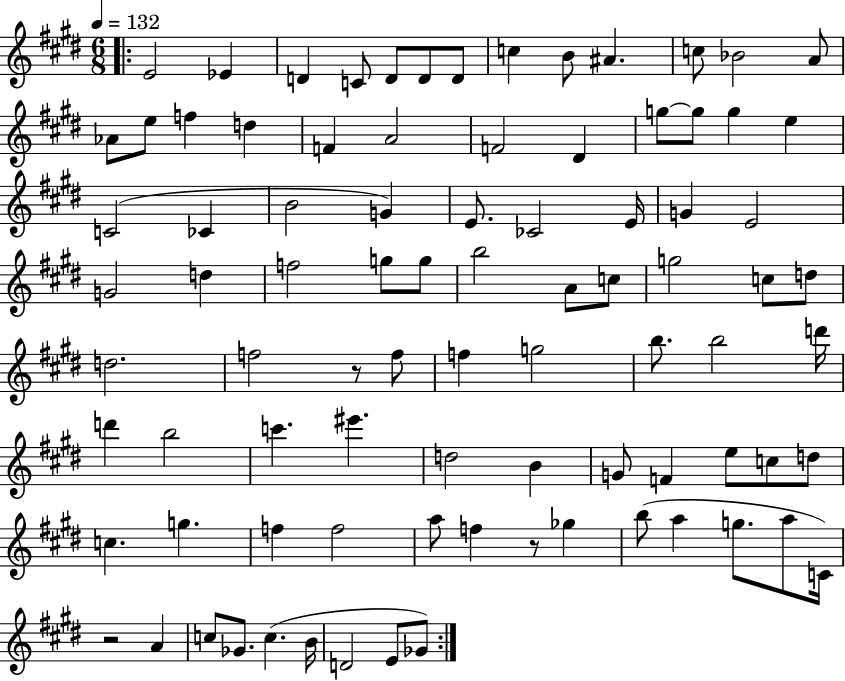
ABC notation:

X:1
T:
M:6/8
L:1/8
Q:1/4=132
K:E
|: E4 _E2 | =D2 =C =D =D =D | =c2 B ^A3 | =c _B4 A |
_A e =f2 =d2 | =F2 A4 | =F4 D2 | =g- =g =g2 e2 |
(=C4 _C2 | B4 =G2) | E3/2 _C4 E/2 | =G2 E4 |
=G4 =d2 | =f4 =g =g | b4 A =c | =g4 =c =d |
=d6 | =f4 z =f | =f2 =g4 | b3/2 b4 =d'/2 |
=d'2 b4 | =c'3 ^e'3 | =d4 B2 | =G =F2 e =c =d |
=c3 =g3 | =f2 =f4 | a =f2 z _g2 | (b a2 =g3/2 a =C/2) |
z4 A2 | =c _G3/2 (=c3 B/2 | =D4 E _G) :|